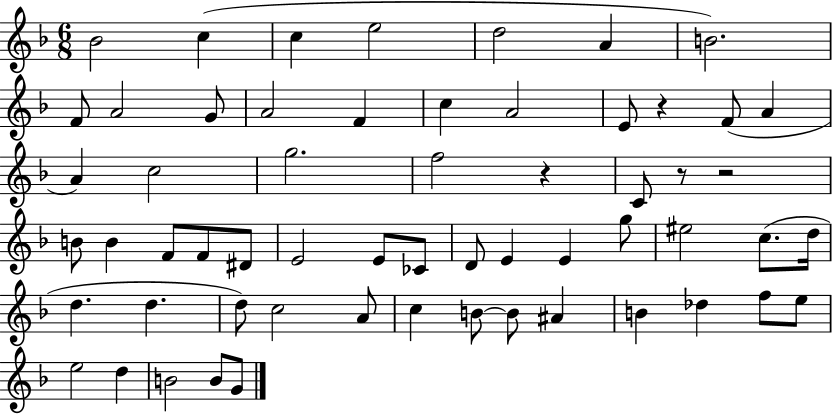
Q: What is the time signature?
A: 6/8